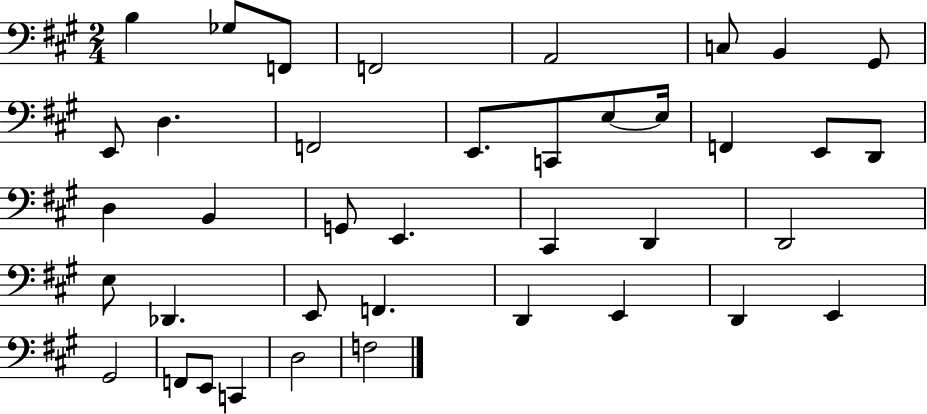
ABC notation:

X:1
T:
M:2/4
L:1/8
K:A clef=bass
B,2 _G, =F,, | =F,,4 | A,,4 | =C, B,,2 G,, |
E,, D,3 | =F,,4 | E,,3/2 =C,, E,- E,/2 | =F,,2 E,, D,, |
D,2 B,,2 | =G,, E,,3 | C,,2 D,,2 | D,,4 |
E, _D,,3 | E,, =F,,3 | D,,2 E,,2 | D,,2 E,,2 |
G,,4 | =F,, E,, =C,,2 | D,4 | =F,4 |]